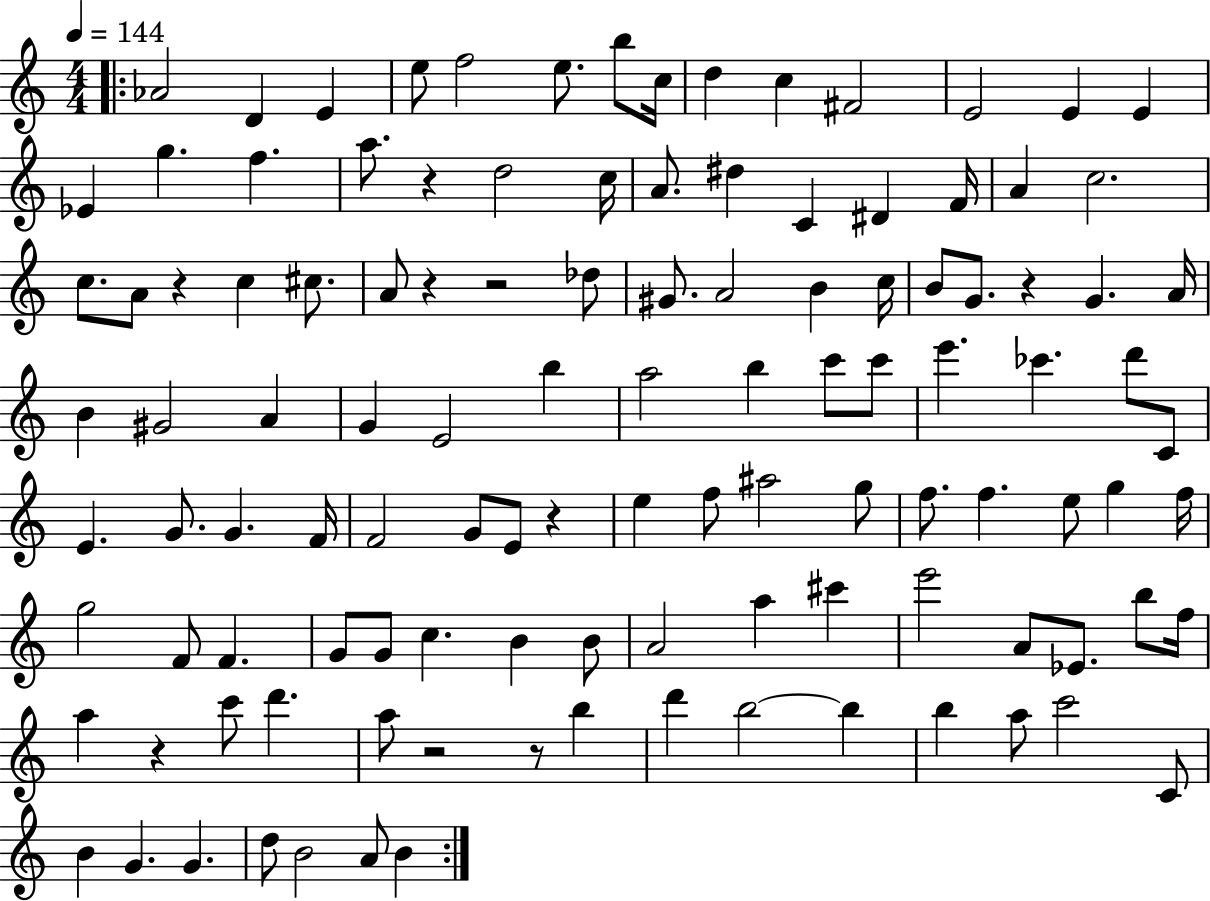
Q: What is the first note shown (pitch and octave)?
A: Ab4